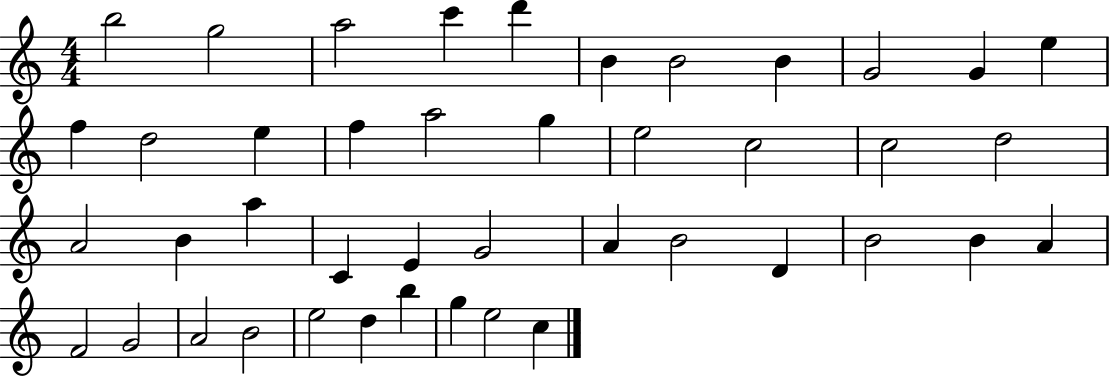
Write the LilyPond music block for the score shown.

{
  \clef treble
  \numericTimeSignature
  \time 4/4
  \key c \major
  b''2 g''2 | a''2 c'''4 d'''4 | b'4 b'2 b'4 | g'2 g'4 e''4 | \break f''4 d''2 e''4 | f''4 a''2 g''4 | e''2 c''2 | c''2 d''2 | \break a'2 b'4 a''4 | c'4 e'4 g'2 | a'4 b'2 d'4 | b'2 b'4 a'4 | \break f'2 g'2 | a'2 b'2 | e''2 d''4 b''4 | g''4 e''2 c''4 | \break \bar "|."
}